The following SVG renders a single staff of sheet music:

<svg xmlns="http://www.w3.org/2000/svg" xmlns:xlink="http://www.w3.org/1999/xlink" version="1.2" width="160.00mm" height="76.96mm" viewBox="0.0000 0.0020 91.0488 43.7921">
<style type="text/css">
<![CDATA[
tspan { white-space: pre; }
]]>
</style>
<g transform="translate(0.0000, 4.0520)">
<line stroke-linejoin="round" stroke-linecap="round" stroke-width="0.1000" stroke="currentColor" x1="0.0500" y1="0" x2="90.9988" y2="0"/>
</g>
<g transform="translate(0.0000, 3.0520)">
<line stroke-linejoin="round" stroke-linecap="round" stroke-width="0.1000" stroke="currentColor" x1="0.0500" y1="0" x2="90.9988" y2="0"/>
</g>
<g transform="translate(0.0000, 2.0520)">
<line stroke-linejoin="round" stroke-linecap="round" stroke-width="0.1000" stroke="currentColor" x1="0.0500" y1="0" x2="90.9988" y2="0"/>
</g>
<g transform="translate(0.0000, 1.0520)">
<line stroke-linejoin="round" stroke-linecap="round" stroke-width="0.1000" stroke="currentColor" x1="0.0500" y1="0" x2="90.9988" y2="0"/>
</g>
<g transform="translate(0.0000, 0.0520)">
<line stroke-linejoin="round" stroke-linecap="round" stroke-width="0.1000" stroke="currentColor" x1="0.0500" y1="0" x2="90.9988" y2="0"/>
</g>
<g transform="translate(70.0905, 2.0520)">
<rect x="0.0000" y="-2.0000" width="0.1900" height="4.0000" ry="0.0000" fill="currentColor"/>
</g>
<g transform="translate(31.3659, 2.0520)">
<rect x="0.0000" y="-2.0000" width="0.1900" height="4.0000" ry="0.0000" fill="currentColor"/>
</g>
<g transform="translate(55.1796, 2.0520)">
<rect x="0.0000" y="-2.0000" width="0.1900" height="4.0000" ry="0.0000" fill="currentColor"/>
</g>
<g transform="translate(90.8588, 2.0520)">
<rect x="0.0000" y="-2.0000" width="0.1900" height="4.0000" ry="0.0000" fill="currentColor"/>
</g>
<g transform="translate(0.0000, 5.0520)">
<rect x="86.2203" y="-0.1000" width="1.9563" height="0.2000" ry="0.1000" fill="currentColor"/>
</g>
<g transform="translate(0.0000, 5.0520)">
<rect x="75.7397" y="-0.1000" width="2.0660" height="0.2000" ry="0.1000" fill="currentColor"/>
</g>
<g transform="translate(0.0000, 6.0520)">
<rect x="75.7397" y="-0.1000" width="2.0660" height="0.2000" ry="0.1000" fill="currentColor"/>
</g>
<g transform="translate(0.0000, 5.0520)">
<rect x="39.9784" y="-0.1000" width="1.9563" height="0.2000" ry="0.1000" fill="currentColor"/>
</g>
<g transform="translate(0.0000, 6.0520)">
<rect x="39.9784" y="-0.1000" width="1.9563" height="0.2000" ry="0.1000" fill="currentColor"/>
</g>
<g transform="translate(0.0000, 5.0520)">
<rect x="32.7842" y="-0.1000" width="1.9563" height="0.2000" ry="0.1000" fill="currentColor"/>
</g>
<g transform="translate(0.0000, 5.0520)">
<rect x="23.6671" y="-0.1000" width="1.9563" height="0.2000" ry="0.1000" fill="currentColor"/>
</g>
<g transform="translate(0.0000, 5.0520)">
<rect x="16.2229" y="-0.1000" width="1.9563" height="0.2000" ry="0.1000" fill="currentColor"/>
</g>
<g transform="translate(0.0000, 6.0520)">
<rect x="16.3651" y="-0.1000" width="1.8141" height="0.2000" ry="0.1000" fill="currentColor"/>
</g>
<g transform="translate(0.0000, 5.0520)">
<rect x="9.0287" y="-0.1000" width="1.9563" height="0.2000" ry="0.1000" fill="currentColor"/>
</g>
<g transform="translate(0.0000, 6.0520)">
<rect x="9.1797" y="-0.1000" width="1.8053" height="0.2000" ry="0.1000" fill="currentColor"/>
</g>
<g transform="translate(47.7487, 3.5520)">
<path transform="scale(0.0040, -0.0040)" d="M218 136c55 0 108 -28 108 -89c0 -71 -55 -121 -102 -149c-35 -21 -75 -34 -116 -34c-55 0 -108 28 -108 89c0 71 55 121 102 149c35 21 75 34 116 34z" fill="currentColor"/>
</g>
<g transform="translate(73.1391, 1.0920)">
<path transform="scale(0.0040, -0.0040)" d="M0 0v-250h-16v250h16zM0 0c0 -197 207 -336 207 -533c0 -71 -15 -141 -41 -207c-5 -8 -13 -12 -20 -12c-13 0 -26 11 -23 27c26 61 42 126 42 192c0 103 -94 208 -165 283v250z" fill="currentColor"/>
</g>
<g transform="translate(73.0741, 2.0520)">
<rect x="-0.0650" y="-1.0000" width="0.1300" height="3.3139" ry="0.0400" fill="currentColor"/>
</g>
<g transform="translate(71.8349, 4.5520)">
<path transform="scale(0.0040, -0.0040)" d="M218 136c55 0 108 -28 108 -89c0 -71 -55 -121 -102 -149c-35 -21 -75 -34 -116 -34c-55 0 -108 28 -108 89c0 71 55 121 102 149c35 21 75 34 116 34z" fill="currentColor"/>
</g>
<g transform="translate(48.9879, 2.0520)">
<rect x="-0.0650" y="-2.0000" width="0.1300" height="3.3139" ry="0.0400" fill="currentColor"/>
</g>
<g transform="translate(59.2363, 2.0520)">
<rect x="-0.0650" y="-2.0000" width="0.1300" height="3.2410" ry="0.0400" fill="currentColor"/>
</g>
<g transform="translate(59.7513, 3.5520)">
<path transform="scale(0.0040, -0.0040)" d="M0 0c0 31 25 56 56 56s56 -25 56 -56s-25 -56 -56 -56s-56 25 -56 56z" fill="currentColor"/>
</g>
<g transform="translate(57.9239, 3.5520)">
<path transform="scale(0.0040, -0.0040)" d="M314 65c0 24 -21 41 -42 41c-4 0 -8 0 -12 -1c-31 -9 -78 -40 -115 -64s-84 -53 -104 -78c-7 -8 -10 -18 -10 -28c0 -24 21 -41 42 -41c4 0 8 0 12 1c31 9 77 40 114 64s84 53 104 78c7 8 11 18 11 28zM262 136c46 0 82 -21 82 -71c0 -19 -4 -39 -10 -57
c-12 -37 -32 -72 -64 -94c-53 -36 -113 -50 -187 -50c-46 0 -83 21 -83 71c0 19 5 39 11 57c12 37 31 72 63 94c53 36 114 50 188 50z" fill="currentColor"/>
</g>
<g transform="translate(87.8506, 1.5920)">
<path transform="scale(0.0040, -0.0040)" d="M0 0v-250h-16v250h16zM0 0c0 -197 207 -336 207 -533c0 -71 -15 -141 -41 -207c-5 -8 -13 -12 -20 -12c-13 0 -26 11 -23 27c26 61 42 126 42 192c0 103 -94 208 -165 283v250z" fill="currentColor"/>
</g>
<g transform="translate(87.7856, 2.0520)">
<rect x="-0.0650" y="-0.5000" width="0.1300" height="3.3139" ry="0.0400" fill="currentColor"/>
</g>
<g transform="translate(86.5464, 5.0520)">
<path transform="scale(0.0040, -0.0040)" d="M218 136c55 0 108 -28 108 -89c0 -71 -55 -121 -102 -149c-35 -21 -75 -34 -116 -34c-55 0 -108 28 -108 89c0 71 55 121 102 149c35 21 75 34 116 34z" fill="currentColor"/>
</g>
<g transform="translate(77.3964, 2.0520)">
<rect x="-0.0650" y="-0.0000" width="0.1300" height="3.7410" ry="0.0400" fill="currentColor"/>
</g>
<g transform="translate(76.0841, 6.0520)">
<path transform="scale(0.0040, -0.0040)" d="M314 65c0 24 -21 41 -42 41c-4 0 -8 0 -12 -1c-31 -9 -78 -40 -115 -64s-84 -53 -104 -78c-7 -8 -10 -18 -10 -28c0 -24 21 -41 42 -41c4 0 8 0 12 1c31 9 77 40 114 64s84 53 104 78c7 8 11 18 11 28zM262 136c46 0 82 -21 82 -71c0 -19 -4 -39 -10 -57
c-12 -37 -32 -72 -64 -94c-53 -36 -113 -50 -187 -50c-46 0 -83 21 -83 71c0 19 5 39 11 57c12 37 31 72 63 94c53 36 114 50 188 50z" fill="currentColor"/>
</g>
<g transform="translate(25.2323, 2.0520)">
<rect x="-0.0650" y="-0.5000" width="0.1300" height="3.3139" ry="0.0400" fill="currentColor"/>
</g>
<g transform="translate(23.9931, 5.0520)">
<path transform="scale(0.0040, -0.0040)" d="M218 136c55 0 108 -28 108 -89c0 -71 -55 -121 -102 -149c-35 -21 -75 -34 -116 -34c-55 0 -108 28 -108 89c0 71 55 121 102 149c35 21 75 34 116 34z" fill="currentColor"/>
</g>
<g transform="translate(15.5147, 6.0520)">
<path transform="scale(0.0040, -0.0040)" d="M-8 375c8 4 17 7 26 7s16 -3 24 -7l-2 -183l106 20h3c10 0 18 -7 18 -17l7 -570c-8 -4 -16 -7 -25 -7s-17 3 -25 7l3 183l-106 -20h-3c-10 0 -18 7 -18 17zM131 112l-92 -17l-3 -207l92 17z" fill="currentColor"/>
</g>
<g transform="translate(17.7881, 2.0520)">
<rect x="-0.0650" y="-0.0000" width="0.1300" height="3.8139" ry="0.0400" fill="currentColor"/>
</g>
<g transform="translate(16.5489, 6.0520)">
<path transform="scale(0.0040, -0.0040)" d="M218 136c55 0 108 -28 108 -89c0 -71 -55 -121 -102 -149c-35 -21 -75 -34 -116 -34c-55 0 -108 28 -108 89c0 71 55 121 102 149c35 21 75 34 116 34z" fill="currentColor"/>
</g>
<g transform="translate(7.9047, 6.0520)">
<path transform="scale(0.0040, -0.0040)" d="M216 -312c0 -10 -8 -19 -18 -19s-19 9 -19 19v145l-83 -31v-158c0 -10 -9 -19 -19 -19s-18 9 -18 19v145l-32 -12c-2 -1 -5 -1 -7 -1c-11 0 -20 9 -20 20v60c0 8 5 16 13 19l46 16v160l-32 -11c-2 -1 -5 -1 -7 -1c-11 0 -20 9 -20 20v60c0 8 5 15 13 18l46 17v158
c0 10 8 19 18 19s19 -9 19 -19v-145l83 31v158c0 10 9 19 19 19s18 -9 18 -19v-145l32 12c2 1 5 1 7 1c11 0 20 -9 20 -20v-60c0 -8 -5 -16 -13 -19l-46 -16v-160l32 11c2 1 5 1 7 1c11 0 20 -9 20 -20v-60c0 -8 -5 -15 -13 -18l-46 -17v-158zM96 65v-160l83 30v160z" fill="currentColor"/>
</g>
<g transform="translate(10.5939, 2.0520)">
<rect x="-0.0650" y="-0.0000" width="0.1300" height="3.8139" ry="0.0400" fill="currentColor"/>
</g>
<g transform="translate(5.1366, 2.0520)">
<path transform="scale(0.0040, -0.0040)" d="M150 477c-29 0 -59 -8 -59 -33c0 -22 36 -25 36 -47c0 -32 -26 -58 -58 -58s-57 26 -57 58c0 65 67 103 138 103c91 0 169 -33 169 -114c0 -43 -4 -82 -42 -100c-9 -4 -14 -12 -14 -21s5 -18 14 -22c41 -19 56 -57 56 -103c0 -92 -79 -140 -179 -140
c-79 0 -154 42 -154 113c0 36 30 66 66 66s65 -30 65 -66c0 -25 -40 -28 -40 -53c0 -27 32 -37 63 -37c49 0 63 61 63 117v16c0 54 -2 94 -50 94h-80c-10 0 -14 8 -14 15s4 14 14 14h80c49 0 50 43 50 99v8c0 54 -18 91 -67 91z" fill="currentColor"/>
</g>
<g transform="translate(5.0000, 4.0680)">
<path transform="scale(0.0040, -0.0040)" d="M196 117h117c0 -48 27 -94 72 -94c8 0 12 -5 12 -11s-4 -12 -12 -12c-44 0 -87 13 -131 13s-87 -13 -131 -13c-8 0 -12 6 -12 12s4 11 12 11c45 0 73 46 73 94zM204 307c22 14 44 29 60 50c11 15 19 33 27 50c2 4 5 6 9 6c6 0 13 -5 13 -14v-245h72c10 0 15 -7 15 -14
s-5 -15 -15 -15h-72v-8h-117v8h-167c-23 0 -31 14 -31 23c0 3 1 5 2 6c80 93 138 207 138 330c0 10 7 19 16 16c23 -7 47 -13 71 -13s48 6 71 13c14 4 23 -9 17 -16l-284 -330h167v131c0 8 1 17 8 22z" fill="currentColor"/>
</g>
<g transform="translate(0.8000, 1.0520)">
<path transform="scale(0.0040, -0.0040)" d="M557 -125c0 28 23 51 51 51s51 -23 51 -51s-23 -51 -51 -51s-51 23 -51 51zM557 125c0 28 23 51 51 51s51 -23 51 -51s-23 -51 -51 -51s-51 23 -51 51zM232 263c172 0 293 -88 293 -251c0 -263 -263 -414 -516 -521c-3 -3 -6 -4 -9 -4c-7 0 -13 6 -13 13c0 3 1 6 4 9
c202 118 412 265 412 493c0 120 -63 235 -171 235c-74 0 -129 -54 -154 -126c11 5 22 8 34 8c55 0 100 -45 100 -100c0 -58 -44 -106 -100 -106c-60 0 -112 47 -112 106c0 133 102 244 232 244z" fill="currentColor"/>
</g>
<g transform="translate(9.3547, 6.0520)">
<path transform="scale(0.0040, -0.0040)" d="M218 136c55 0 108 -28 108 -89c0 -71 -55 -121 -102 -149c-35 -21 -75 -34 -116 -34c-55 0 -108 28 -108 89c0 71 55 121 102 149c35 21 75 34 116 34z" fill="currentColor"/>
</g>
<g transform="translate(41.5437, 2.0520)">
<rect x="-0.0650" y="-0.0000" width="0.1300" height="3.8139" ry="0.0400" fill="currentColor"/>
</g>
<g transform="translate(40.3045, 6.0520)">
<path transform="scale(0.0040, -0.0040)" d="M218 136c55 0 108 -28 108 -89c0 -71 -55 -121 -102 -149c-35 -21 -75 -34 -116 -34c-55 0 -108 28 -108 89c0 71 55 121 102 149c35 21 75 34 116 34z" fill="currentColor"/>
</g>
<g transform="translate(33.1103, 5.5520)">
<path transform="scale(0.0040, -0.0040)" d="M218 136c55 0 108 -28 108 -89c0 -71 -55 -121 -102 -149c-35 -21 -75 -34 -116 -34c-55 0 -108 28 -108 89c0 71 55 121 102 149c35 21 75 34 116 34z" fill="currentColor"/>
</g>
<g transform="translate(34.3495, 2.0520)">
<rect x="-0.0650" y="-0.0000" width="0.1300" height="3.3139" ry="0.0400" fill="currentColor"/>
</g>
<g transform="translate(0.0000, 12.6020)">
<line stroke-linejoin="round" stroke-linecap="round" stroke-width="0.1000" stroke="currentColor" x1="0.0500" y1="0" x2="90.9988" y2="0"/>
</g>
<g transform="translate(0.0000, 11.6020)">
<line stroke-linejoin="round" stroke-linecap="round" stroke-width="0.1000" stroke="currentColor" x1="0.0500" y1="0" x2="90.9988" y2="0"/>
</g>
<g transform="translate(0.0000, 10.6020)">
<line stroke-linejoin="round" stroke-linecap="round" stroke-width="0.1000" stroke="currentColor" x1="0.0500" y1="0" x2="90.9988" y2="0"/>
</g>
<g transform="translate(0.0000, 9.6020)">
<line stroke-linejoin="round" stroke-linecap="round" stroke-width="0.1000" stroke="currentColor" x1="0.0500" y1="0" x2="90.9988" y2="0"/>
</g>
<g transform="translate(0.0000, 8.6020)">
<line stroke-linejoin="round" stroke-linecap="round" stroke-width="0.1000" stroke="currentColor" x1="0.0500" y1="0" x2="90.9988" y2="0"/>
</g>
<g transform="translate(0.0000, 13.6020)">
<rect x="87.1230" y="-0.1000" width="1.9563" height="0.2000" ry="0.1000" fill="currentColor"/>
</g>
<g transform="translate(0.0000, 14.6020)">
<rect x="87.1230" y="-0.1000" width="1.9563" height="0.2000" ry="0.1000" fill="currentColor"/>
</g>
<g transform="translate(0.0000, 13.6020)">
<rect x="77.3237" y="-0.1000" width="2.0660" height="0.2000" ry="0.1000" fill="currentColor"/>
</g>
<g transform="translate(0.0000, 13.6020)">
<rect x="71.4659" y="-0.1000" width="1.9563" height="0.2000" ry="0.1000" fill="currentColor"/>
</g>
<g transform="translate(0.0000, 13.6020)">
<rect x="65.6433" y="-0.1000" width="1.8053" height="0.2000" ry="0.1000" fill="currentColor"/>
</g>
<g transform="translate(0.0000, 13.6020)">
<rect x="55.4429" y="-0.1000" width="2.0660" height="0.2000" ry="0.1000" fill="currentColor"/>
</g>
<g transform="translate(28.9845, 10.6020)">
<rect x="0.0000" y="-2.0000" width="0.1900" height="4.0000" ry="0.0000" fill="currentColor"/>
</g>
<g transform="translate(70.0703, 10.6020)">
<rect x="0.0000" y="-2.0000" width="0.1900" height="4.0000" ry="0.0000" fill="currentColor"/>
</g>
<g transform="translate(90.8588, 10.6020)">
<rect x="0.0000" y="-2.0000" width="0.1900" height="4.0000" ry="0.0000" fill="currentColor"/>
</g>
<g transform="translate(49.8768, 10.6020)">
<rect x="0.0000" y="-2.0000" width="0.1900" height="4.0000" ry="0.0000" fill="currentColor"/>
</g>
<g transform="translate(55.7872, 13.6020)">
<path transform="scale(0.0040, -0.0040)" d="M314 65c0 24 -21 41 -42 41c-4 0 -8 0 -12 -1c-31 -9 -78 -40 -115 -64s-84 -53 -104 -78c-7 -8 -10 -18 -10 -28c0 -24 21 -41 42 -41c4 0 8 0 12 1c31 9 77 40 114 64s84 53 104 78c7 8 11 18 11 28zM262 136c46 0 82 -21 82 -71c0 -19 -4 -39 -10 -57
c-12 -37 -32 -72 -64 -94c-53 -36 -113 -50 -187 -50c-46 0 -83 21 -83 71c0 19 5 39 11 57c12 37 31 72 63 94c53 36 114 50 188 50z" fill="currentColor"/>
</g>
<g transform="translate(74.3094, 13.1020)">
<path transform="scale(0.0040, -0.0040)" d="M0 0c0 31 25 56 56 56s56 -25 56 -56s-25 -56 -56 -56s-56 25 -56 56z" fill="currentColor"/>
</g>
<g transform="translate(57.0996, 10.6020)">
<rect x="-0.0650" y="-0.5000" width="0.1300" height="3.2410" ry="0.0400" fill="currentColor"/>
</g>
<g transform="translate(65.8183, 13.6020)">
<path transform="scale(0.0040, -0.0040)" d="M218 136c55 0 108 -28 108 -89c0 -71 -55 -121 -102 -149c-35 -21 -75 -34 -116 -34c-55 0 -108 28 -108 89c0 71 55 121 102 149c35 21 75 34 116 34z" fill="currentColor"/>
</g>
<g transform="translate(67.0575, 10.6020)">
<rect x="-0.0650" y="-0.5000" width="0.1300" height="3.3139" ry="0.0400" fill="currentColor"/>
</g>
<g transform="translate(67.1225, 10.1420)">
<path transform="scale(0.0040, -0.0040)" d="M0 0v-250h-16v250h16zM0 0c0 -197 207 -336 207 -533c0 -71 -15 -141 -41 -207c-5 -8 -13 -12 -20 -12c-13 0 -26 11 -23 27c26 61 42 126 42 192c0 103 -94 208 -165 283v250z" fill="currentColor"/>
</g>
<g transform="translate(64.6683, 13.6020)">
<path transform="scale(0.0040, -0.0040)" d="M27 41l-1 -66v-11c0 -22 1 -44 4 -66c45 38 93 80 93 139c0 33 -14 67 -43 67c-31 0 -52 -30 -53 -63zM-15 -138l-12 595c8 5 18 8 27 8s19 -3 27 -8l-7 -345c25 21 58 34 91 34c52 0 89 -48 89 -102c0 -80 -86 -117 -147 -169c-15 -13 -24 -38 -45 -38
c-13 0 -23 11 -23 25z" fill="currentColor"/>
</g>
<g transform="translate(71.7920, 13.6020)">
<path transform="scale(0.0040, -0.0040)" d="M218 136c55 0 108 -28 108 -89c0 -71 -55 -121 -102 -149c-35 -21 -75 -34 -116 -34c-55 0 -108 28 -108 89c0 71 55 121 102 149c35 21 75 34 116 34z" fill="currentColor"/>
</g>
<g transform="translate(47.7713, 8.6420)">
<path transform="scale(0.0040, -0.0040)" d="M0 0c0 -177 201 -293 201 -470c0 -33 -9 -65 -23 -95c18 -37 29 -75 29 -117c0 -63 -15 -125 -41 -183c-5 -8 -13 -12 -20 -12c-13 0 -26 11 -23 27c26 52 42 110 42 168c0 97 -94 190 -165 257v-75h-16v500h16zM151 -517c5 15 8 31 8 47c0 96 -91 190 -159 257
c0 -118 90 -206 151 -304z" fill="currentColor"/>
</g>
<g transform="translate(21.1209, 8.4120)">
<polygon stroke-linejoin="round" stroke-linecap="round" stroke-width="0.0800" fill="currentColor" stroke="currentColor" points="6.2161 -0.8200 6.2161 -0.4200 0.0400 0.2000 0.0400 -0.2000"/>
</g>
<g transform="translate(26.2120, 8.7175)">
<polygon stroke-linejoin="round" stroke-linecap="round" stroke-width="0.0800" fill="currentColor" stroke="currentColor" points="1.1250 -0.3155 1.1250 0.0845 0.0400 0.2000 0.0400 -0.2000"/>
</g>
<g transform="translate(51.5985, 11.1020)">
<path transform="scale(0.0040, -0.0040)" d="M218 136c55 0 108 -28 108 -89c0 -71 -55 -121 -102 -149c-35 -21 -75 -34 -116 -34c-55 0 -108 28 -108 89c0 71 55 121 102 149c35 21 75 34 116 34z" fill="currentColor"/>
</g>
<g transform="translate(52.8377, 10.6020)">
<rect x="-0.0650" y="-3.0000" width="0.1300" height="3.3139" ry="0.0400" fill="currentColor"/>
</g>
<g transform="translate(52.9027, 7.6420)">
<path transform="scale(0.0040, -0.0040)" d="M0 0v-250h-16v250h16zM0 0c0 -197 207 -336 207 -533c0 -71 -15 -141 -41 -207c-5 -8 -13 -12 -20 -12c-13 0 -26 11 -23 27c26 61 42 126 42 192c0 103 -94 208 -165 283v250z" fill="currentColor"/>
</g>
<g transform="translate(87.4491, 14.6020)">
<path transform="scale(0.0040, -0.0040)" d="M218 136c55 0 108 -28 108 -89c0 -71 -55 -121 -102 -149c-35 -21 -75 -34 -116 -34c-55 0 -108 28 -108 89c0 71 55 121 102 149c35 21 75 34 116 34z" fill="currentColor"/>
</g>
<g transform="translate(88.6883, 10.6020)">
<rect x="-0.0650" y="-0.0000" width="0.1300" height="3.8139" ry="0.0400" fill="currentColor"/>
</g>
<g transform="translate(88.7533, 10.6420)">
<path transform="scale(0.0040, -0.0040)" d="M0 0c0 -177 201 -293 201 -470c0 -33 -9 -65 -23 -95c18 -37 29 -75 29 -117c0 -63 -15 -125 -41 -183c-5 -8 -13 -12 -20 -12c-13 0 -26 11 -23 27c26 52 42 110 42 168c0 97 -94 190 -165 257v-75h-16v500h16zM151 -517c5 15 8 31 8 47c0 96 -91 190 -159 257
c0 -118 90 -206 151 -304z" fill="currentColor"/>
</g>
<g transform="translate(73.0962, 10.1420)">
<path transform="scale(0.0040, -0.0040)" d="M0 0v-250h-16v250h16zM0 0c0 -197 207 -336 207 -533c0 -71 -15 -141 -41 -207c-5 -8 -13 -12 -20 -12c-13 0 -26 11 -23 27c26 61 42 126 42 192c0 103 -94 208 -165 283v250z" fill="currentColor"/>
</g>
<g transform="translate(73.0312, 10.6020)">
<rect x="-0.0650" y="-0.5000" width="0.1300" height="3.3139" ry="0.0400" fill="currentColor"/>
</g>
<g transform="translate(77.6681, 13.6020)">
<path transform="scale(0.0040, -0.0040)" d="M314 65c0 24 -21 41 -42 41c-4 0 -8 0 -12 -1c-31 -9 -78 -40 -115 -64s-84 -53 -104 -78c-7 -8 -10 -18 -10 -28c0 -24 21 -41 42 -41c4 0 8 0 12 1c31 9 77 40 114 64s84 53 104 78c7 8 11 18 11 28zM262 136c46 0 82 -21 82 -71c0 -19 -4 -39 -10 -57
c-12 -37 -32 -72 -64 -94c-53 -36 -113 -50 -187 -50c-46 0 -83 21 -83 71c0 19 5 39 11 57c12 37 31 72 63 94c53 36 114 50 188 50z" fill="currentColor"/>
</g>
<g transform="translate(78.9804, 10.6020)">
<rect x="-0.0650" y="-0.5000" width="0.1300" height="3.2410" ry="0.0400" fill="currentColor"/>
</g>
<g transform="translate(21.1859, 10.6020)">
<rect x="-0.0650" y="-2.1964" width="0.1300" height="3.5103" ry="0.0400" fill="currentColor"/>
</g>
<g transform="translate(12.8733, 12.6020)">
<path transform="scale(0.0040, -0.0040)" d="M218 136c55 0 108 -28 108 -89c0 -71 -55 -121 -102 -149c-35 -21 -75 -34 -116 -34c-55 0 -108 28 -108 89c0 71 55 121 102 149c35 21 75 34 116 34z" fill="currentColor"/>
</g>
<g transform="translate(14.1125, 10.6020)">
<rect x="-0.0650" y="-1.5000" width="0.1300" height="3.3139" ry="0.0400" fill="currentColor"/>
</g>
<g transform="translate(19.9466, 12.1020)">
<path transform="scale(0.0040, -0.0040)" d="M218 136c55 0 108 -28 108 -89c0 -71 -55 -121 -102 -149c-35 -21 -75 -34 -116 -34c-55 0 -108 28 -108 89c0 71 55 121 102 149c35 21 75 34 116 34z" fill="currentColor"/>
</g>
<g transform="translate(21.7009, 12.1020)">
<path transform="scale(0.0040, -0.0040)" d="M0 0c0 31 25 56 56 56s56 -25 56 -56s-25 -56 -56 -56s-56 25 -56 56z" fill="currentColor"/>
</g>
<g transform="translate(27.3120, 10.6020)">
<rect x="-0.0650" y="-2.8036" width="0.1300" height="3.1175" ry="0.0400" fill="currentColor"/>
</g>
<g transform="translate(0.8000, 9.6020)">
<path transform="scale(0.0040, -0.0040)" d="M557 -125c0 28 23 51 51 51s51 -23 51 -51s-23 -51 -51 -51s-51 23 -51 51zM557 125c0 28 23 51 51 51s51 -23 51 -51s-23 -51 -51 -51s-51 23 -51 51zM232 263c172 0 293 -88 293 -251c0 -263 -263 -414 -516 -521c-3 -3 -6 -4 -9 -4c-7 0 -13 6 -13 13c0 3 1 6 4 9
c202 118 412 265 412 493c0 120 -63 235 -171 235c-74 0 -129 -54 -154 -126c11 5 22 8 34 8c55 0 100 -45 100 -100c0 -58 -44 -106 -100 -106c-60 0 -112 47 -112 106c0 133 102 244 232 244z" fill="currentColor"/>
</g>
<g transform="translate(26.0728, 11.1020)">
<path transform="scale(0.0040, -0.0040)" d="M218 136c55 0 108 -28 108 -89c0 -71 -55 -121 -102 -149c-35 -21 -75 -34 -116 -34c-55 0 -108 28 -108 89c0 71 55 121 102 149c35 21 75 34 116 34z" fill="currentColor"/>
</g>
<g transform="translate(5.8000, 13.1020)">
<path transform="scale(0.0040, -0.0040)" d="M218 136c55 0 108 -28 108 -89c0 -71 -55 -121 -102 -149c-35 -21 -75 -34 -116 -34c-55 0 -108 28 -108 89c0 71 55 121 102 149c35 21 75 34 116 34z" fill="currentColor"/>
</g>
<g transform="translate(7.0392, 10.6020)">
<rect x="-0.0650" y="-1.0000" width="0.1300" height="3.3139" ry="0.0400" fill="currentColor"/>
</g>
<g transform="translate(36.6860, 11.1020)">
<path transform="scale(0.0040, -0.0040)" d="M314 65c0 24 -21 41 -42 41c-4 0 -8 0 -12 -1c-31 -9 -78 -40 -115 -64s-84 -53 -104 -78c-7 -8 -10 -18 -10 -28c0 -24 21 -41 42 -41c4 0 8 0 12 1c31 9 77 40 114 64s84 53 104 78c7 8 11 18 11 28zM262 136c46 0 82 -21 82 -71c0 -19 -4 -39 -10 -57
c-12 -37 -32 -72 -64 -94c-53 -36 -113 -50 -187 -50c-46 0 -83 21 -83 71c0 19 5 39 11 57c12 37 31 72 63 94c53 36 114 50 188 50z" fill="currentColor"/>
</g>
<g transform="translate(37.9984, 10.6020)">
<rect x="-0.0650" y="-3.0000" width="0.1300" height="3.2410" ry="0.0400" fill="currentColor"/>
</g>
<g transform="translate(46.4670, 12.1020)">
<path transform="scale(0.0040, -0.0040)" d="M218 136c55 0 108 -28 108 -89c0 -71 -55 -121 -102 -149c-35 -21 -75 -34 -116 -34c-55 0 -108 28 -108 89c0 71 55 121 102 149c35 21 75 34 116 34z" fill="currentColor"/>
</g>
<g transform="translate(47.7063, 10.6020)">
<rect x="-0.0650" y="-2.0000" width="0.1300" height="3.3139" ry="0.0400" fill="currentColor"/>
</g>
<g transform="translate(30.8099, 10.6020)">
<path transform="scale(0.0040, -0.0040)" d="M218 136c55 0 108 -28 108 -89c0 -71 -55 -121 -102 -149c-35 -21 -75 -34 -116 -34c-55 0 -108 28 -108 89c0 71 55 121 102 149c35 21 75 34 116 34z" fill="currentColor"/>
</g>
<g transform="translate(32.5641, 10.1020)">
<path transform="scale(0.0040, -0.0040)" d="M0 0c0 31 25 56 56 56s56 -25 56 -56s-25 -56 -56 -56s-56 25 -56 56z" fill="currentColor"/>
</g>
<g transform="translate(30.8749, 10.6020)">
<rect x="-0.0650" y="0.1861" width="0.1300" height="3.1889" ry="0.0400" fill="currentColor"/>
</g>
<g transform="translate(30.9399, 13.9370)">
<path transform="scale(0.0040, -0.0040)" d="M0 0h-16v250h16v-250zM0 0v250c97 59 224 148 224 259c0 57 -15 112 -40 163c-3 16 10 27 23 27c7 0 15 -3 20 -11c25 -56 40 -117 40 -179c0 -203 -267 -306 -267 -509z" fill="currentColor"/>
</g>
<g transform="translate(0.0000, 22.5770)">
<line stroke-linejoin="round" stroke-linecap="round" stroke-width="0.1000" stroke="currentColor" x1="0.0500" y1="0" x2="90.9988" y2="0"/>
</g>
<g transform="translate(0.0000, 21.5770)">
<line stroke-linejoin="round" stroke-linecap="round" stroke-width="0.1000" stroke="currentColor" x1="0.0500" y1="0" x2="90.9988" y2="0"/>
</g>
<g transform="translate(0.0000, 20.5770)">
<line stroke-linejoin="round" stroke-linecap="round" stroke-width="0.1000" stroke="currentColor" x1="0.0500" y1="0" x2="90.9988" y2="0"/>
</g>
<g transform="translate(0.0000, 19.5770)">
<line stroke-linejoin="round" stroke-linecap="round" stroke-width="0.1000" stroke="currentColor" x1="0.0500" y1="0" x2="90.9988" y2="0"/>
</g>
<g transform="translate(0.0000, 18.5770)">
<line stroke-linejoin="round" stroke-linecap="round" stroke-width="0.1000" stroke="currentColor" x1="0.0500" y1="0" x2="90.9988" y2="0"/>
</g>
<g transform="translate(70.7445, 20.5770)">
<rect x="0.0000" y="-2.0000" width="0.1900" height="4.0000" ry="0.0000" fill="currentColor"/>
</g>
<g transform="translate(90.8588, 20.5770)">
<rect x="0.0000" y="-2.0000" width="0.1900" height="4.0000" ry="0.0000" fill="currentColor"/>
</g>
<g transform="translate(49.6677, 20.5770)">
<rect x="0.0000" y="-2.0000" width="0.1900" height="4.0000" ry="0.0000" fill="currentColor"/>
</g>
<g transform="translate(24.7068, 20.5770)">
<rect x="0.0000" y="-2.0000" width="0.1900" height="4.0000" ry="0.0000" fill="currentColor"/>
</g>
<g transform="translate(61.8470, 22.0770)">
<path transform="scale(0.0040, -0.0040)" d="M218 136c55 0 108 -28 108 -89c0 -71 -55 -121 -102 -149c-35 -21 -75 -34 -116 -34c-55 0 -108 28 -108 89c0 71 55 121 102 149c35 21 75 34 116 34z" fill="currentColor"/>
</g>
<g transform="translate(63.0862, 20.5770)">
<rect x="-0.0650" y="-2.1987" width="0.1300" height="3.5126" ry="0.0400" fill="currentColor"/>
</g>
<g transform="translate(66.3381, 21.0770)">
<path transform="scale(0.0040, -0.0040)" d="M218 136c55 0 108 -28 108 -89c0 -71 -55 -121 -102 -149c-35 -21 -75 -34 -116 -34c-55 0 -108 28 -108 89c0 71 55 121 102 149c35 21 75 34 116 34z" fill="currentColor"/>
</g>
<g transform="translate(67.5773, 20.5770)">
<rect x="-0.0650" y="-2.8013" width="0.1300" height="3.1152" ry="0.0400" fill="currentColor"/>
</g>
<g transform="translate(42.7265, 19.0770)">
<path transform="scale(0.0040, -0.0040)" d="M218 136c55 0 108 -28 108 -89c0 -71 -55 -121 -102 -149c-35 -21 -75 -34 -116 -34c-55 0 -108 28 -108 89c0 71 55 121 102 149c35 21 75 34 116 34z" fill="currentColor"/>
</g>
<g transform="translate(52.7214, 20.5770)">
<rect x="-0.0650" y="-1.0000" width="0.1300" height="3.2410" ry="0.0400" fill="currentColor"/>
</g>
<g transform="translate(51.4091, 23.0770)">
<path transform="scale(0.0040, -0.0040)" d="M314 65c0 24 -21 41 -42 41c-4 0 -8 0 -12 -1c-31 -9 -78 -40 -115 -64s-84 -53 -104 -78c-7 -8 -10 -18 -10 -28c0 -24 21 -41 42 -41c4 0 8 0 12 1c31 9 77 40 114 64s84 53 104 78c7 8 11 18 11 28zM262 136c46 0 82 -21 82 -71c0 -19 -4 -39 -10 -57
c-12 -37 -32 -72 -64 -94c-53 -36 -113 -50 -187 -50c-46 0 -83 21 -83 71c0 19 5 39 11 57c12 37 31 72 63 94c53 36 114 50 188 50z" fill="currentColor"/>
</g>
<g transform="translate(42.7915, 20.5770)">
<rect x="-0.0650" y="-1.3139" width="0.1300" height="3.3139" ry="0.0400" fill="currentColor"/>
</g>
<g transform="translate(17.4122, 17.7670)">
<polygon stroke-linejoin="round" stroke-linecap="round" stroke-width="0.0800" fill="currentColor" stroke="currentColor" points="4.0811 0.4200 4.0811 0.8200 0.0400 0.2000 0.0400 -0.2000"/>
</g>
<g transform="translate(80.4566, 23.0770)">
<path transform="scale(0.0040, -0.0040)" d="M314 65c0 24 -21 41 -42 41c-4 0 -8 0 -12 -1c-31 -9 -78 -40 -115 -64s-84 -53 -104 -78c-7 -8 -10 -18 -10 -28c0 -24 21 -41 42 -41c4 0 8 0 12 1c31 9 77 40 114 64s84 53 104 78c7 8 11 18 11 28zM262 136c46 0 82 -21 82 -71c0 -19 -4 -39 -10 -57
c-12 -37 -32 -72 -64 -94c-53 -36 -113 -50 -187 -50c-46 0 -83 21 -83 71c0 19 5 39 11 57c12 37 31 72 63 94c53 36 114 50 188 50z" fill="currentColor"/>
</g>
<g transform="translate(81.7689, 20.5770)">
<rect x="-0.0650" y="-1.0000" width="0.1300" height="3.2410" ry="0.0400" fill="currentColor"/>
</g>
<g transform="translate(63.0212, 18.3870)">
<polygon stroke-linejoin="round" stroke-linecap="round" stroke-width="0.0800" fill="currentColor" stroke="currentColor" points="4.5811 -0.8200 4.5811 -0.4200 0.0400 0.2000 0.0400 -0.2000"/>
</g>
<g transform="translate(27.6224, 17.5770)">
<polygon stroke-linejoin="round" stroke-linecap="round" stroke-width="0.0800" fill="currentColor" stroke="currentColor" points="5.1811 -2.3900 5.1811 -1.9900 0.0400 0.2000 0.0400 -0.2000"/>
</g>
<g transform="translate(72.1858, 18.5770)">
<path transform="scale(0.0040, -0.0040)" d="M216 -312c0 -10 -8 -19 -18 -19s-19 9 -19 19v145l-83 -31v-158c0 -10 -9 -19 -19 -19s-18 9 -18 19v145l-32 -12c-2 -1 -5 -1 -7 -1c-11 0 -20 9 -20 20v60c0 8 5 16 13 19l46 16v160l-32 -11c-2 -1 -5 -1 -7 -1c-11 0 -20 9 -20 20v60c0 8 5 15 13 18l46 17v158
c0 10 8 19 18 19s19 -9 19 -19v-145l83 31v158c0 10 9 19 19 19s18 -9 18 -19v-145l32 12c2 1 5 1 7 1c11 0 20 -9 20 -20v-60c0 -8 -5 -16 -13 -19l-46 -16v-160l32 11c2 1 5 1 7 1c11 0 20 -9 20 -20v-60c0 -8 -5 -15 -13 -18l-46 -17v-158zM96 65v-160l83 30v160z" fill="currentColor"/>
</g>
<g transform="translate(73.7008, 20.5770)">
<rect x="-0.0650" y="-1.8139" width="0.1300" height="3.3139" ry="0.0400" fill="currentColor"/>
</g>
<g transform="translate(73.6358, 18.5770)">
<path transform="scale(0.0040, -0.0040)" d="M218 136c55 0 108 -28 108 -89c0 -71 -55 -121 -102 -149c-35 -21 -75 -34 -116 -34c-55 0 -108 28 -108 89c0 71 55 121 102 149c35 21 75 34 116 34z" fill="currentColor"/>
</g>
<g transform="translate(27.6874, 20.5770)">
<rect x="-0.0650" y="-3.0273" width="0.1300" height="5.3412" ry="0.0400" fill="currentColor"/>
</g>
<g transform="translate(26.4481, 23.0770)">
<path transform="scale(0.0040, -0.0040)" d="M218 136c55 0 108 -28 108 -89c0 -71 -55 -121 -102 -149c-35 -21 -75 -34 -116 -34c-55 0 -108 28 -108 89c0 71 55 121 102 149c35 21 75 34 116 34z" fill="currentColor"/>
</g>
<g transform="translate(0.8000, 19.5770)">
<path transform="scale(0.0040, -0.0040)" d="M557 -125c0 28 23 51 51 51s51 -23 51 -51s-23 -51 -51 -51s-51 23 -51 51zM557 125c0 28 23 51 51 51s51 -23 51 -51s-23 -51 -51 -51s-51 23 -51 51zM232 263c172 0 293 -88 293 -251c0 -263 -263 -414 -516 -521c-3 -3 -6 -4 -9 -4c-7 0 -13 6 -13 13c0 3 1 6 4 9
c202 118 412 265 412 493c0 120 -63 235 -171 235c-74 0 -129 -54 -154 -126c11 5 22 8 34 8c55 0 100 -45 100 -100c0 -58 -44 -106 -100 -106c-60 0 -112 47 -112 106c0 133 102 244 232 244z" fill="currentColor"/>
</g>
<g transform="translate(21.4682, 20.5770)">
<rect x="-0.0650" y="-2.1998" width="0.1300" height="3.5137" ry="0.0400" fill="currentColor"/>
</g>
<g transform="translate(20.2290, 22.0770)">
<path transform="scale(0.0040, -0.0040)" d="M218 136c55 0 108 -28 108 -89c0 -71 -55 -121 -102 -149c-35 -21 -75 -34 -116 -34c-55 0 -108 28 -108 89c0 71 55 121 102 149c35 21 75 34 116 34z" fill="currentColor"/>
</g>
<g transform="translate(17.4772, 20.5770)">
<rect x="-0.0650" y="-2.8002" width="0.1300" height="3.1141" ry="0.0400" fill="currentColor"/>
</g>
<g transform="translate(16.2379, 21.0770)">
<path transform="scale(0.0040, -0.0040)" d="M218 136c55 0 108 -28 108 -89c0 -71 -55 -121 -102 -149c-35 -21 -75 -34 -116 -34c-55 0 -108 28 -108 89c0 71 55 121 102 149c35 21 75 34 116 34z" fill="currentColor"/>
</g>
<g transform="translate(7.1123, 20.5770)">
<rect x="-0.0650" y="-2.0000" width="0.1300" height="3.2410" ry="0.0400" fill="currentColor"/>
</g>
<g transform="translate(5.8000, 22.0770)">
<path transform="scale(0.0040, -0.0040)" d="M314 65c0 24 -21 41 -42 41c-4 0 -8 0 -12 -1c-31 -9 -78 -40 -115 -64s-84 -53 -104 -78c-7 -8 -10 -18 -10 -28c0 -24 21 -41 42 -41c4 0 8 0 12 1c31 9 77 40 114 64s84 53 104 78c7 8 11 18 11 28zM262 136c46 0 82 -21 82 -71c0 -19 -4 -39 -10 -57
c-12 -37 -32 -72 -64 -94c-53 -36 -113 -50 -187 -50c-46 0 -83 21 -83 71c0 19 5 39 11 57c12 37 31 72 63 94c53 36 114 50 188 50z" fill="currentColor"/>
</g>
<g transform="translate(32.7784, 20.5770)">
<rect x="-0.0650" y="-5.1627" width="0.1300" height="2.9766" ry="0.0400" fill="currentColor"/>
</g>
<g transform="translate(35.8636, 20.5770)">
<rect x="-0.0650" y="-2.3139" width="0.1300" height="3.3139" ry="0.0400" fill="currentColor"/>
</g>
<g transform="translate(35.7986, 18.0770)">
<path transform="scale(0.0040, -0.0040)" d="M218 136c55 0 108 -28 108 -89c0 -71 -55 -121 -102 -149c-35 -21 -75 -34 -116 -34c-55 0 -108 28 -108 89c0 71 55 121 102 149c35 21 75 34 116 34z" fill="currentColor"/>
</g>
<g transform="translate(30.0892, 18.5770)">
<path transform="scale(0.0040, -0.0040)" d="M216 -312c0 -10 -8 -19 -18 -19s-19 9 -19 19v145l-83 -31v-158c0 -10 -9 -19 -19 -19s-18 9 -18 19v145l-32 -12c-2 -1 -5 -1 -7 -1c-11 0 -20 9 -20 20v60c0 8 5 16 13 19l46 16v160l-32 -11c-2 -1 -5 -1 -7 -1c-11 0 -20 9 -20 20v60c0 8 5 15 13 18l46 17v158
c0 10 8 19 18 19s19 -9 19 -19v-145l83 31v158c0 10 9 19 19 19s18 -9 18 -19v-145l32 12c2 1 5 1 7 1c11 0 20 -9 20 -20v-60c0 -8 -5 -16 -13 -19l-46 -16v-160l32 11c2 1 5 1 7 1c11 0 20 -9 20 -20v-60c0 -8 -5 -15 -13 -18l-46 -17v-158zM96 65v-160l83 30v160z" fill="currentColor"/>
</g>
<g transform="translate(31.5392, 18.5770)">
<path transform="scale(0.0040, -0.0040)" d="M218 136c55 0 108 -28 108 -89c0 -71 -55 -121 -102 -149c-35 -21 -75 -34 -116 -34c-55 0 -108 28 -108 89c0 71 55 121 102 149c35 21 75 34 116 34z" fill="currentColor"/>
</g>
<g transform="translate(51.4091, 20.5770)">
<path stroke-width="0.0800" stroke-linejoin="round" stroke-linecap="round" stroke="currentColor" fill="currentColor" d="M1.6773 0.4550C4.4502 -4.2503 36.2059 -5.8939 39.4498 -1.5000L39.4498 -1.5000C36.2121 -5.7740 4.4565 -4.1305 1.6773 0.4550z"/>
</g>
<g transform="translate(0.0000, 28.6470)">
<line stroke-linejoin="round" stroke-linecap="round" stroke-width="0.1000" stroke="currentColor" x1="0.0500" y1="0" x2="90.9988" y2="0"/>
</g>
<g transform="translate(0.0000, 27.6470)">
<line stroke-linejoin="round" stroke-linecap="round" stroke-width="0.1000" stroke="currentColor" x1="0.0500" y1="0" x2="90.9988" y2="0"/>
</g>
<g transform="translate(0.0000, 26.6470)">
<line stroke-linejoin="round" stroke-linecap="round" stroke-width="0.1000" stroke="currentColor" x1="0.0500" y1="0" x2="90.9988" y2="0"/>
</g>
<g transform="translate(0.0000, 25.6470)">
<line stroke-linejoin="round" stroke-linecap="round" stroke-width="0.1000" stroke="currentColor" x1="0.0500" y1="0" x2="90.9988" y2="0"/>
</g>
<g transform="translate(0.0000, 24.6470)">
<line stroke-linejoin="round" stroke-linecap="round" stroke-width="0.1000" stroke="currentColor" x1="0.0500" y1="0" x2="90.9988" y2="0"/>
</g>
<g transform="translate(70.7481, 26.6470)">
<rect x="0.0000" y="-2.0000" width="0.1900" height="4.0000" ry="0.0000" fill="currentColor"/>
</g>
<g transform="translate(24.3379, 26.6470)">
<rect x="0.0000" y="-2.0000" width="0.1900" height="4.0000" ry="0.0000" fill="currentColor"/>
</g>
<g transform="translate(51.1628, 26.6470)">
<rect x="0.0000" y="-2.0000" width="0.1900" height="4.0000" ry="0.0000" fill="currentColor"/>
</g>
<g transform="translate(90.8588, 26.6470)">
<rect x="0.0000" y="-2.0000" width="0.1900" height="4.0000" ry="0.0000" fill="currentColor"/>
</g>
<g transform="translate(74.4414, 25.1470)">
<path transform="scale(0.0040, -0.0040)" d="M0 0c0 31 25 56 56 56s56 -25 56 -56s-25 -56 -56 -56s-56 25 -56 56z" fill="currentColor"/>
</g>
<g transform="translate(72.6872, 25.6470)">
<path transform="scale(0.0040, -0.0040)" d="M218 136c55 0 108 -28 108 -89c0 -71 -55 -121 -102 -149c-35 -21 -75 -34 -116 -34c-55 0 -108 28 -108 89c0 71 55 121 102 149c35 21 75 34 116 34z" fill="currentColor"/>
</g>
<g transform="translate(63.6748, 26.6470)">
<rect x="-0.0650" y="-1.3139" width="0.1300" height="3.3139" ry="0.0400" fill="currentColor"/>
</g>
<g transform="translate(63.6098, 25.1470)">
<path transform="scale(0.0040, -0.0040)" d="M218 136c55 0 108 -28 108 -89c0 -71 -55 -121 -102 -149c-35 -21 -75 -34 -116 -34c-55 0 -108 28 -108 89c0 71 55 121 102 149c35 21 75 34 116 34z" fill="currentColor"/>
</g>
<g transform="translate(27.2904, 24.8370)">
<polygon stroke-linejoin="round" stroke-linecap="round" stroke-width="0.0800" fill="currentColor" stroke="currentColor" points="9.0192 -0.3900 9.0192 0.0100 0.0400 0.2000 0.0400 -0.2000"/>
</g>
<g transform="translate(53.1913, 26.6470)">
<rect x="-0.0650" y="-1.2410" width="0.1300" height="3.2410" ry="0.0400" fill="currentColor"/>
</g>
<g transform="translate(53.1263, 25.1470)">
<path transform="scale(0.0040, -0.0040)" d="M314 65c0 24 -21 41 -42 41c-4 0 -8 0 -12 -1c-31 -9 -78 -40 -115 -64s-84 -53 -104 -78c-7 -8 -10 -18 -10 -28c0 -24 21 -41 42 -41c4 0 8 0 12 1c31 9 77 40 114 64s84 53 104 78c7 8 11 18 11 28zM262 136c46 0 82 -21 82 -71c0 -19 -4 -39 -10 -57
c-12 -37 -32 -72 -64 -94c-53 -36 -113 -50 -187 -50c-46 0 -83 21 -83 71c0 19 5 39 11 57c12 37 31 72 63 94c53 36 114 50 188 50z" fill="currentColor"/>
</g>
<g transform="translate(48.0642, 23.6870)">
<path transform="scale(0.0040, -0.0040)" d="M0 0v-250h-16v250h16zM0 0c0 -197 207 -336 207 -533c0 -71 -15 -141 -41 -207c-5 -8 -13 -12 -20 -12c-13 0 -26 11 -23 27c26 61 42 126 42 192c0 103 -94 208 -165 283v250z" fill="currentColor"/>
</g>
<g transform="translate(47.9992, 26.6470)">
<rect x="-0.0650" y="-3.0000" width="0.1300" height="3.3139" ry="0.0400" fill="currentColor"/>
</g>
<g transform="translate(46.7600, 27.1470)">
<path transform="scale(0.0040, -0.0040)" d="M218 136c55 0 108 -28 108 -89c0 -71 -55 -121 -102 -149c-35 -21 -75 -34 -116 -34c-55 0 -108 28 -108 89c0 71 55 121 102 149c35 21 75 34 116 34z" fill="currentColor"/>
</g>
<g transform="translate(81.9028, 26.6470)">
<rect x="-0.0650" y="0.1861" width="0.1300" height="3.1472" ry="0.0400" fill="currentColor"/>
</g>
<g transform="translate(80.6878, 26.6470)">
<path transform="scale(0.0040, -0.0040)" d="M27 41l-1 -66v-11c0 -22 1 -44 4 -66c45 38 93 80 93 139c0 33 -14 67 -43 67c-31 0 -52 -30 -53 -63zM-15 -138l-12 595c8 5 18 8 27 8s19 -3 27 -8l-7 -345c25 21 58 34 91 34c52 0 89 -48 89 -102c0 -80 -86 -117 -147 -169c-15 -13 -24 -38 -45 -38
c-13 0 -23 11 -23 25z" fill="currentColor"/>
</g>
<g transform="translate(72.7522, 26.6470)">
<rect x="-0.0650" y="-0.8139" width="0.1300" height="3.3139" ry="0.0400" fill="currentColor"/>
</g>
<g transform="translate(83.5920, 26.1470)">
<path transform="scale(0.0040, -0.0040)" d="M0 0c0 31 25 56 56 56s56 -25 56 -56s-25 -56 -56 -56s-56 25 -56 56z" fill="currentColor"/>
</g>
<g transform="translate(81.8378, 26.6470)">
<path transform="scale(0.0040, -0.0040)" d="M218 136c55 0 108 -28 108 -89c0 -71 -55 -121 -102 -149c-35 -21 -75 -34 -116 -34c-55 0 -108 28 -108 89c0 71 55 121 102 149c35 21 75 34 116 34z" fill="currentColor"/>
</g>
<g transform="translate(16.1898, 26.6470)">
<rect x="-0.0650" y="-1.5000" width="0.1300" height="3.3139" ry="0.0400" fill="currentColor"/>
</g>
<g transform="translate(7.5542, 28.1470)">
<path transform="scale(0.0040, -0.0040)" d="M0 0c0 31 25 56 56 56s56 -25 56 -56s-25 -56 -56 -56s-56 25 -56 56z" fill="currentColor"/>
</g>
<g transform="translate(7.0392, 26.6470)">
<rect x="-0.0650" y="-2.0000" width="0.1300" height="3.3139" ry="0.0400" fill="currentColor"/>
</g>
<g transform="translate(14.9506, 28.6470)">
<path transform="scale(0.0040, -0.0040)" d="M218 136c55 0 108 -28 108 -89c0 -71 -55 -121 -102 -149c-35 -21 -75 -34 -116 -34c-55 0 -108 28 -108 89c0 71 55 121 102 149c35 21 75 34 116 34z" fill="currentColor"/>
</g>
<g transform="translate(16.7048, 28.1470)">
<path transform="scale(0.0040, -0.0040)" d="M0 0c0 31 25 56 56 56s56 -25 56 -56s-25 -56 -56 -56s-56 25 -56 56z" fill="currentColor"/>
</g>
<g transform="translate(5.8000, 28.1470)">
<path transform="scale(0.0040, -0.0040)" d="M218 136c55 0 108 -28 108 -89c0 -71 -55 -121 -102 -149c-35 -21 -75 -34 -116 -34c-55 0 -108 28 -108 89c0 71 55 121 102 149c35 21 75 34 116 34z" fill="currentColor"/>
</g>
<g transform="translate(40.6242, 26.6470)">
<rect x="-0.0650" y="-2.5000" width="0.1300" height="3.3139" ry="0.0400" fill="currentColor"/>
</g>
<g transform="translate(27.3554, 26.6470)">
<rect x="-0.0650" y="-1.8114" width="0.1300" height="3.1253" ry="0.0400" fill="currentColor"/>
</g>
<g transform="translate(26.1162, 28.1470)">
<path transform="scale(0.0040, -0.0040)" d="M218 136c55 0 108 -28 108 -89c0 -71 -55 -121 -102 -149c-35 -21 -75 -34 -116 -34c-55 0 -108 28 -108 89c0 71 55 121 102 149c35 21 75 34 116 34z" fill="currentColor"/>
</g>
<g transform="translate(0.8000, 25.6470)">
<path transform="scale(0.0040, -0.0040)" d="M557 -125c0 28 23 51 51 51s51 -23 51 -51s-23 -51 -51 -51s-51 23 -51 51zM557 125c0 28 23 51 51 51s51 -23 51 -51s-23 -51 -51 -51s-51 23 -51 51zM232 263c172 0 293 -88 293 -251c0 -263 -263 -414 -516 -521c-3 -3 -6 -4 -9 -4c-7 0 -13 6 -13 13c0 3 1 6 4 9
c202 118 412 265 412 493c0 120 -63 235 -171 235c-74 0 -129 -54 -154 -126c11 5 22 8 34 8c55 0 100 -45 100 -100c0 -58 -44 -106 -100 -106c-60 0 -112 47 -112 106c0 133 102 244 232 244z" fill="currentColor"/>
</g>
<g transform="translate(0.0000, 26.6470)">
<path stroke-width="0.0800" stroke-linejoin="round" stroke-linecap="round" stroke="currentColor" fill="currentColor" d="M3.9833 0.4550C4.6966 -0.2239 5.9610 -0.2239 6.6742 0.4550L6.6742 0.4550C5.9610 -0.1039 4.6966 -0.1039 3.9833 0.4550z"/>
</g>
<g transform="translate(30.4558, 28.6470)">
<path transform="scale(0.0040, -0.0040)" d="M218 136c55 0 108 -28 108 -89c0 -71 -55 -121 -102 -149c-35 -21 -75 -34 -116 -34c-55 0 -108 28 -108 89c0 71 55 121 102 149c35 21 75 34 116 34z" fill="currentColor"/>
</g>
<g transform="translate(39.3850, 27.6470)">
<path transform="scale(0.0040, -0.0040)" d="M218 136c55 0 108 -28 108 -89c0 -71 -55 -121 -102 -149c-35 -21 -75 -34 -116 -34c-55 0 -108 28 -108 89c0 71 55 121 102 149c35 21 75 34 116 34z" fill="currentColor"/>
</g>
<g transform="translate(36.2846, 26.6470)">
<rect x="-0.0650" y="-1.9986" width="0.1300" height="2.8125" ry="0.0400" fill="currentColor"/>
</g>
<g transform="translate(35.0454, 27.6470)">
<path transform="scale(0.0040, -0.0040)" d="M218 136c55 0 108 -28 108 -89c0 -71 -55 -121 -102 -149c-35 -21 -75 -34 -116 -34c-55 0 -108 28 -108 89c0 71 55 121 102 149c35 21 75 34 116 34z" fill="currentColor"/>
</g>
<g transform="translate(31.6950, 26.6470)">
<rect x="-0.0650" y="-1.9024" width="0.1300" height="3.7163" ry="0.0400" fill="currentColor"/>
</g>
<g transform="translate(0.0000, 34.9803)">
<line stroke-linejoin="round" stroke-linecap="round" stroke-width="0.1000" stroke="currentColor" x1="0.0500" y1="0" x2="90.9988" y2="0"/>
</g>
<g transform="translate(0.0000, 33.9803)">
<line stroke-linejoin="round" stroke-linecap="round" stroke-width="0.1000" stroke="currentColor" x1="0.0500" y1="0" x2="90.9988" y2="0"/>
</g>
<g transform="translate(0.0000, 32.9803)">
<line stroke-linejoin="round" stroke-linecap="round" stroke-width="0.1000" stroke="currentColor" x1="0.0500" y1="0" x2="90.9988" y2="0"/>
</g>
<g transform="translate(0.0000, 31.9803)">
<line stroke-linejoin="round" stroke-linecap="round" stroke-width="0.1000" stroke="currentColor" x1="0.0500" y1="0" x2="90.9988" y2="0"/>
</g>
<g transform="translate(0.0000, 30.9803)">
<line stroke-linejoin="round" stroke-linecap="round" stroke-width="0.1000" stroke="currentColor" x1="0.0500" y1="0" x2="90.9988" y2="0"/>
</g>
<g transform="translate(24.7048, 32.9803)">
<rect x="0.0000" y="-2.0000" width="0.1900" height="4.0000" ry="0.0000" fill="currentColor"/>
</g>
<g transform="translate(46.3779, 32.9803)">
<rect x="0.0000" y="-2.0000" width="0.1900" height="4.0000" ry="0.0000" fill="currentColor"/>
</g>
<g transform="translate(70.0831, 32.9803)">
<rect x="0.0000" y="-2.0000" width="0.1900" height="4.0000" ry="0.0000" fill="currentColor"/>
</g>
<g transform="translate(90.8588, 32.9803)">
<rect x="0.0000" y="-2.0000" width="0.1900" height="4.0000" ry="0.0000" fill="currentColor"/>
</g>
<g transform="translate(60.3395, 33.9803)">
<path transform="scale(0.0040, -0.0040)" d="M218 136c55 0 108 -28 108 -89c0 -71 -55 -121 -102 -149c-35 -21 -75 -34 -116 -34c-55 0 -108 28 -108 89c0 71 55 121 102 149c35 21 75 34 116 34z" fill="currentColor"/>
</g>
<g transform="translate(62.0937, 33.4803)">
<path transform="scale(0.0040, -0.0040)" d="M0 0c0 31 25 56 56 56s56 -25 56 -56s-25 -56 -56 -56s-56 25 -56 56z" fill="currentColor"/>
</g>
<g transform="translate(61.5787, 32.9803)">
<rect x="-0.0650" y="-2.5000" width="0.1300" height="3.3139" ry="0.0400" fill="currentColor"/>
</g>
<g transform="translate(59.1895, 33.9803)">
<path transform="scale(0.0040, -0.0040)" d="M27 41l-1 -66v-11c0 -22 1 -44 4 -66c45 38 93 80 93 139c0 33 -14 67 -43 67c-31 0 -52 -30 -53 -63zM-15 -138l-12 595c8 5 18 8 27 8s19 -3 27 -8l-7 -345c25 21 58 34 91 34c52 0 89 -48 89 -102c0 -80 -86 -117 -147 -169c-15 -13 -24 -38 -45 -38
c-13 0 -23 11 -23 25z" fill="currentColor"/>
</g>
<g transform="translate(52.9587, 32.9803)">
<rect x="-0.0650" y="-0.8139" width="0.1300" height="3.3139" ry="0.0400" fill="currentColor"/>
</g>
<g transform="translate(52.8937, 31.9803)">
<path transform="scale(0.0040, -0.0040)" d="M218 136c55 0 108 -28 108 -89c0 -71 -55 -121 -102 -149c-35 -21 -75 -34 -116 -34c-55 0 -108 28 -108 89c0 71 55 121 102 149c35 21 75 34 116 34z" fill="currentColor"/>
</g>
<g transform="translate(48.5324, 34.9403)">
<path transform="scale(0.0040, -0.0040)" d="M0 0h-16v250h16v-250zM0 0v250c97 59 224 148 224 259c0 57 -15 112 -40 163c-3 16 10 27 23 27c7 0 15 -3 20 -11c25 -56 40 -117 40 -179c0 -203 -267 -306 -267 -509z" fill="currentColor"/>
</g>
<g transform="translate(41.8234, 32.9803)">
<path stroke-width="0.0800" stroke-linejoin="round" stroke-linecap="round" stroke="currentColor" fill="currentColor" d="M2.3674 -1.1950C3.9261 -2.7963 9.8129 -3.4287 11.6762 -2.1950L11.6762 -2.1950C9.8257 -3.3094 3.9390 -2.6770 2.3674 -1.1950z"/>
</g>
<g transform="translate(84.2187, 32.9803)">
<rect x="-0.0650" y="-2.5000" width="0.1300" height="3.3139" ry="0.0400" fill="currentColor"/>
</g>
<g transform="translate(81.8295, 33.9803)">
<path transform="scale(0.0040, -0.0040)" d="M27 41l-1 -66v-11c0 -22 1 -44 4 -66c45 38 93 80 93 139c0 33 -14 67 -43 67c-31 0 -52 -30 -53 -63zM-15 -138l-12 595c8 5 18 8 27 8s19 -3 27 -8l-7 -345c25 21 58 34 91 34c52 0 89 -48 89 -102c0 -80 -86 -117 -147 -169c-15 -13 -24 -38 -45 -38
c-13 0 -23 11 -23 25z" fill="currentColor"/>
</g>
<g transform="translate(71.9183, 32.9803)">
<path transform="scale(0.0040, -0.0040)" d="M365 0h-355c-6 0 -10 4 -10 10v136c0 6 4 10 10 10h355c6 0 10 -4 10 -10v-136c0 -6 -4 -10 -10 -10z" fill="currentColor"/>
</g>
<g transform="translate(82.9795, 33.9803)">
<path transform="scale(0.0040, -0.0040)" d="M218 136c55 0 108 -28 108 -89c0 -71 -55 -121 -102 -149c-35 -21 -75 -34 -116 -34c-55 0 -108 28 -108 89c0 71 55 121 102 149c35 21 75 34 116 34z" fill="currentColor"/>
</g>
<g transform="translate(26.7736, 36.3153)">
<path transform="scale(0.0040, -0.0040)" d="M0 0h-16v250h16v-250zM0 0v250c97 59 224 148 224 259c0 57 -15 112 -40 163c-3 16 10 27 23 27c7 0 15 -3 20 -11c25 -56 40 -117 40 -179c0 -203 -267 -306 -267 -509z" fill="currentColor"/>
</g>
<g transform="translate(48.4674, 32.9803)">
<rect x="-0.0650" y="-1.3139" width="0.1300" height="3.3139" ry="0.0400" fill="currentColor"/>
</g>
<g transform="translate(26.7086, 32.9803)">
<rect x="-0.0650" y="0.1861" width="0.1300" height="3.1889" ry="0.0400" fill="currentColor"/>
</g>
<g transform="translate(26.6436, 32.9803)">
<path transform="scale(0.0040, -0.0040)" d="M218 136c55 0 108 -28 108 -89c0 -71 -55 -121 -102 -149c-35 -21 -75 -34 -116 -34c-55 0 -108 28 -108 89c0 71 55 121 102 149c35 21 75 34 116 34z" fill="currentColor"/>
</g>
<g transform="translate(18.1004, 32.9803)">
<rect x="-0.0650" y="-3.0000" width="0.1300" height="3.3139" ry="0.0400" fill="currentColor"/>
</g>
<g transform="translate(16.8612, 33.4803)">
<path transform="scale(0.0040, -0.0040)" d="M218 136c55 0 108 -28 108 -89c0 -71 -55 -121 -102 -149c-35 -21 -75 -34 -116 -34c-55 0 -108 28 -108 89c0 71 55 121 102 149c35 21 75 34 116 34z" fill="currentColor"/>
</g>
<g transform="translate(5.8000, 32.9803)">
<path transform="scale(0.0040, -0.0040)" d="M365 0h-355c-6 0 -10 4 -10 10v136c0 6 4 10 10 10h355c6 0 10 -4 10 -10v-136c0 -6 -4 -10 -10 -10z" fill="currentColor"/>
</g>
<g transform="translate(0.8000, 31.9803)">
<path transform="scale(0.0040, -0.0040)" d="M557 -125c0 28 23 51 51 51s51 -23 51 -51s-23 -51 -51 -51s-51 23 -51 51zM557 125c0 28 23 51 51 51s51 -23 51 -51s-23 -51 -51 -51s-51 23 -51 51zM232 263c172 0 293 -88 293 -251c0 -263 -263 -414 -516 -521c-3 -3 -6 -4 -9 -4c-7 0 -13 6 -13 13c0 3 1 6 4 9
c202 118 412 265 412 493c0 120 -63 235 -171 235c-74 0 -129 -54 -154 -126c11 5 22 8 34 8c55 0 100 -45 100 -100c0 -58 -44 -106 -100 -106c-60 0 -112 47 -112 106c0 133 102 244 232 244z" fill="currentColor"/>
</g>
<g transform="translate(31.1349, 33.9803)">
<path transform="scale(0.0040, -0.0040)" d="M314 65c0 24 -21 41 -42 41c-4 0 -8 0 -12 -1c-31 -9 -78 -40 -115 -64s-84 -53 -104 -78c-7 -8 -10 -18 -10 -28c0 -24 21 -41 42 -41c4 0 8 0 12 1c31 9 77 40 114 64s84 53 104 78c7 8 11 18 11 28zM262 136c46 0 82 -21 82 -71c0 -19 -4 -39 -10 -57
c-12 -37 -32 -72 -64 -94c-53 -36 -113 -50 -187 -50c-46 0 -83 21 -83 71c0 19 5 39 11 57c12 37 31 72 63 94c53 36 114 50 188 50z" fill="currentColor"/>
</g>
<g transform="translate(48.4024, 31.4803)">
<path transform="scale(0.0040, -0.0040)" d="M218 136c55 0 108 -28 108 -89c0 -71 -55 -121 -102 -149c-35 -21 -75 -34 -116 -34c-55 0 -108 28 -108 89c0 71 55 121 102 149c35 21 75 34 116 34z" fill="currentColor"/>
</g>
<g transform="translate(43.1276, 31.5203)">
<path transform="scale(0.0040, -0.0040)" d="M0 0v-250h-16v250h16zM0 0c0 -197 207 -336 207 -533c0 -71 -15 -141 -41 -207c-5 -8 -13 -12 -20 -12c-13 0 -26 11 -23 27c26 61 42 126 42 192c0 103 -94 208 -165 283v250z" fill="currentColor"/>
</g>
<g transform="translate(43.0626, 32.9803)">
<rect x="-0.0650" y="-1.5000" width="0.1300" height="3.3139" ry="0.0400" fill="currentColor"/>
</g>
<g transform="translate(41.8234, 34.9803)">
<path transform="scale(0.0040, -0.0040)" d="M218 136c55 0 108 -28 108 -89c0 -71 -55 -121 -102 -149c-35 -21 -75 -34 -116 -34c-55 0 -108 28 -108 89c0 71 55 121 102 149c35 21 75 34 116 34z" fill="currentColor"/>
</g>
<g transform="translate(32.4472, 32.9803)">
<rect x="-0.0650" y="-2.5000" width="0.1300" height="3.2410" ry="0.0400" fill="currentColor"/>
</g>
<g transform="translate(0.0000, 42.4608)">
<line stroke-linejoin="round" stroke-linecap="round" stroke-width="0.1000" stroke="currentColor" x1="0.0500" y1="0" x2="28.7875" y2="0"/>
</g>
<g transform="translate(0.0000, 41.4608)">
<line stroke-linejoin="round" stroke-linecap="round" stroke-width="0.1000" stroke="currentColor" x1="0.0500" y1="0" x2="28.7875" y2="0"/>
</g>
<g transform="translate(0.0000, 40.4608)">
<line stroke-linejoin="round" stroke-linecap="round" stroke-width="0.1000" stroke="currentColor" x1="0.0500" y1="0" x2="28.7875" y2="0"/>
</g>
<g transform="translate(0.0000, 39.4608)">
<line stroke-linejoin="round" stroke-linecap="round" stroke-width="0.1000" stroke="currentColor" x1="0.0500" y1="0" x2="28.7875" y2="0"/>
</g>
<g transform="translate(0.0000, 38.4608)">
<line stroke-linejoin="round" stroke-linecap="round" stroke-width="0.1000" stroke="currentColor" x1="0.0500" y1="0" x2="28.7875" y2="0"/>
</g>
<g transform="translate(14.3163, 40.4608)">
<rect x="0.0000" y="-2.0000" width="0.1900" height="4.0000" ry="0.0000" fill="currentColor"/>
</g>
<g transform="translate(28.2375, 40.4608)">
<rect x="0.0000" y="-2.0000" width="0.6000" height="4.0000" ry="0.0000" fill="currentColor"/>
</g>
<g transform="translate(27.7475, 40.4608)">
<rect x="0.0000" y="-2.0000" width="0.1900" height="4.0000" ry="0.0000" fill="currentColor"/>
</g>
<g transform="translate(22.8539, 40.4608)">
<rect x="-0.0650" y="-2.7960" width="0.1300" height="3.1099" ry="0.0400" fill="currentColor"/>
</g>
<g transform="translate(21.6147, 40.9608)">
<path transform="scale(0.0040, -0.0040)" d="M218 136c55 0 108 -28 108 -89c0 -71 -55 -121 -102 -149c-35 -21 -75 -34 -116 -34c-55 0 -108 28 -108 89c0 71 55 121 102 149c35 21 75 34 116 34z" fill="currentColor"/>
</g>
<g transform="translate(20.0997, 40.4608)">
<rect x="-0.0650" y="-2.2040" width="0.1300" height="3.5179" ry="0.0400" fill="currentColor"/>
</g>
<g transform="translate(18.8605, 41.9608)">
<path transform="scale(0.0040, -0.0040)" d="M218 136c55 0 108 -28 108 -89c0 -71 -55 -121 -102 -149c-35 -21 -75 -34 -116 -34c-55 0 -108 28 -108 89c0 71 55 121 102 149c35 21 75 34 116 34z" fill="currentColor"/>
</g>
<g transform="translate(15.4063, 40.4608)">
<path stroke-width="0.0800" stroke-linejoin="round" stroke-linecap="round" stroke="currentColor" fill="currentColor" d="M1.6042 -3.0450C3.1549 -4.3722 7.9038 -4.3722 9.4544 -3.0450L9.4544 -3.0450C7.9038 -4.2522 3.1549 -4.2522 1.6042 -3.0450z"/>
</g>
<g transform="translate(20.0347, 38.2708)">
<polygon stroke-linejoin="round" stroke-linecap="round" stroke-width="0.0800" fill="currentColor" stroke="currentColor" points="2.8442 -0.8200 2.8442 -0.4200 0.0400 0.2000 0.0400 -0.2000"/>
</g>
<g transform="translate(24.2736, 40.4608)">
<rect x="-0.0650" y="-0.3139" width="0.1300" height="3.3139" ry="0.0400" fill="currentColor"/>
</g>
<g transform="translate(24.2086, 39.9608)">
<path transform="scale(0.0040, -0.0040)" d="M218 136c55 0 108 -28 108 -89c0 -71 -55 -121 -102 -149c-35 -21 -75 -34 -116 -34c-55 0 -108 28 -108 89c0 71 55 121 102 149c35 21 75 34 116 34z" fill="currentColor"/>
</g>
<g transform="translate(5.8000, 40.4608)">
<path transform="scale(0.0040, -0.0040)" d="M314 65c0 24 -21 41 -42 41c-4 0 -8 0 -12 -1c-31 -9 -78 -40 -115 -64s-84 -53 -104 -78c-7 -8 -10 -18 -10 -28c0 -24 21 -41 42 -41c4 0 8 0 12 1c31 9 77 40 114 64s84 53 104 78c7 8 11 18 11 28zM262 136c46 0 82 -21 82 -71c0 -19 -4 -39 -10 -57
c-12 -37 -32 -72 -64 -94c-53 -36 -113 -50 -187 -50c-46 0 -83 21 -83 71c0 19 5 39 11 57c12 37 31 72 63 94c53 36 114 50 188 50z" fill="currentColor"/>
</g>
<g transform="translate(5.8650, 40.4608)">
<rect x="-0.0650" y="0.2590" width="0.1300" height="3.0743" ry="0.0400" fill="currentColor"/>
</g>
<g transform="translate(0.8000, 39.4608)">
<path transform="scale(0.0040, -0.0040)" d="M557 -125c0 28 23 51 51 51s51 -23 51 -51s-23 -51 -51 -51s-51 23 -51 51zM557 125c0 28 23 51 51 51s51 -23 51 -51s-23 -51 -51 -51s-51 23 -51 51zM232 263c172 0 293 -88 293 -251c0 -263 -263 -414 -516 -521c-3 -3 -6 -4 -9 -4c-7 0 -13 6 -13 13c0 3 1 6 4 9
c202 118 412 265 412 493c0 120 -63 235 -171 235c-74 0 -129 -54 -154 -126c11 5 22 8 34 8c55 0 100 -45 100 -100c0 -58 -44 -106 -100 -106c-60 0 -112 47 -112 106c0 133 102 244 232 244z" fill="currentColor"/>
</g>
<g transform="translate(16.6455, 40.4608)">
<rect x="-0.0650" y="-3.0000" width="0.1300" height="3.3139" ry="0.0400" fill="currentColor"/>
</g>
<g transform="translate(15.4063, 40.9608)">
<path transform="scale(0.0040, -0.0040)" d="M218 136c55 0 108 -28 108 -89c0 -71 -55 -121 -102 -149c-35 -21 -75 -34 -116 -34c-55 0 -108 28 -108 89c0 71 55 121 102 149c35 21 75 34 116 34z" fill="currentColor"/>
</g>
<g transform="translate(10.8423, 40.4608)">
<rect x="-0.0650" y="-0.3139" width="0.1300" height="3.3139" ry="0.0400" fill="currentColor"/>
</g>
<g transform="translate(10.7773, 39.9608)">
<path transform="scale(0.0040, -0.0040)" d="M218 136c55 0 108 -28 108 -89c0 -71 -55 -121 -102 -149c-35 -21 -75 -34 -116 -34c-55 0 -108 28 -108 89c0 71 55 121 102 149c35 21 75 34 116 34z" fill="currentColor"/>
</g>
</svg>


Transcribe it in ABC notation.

X:1
T:
M:3/4
L:1/8
K:C clef=bass
^C,,2 =C,,2 E,,2 | D,,2 C,,2 A,,2 | A,,6 | F,, C,,4 E,, |
F,,2 G,,2 A,,3/2 C,/2 | D,3/2 C,4 A,,/2 | C, E,,4 _E,, | E,,3/2 E,,4 C,,/2 |
A,,4 C, A,, | F,, ^A, B,2 G,2 | (F,,4 A,, C, | ^A,2 F,,4 |
A,,3) G,,3 | A,, G,, B,, B,,2 C, | G,4 G,2 | F,3 _D,3 |
z4 C,2 | D, B,,4 (G,, | G, F,2) _B,,3 | z4 _B,,2 |
D,4 E,2 | (C,2 A,, C, E,2) |]